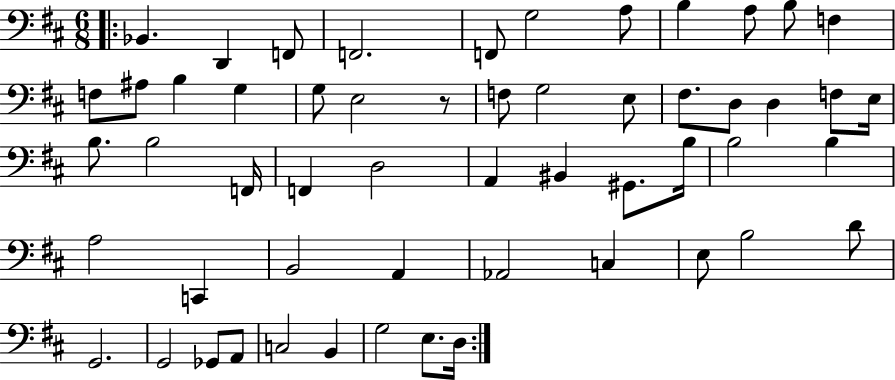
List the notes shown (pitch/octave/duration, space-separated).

Bb2/q. D2/q F2/e F2/h. F2/e G3/h A3/e B3/q A3/e B3/e F3/q F3/e A#3/e B3/q G3/q G3/e E3/h R/e F3/e G3/h E3/e F#3/e. D3/e D3/q F3/e E3/s B3/e. B3/h F2/s F2/q D3/h A2/q B#2/q G#2/e. B3/s B3/h B3/q A3/h C2/q B2/h A2/q Ab2/h C3/q E3/e B3/h D4/e G2/h. G2/h Gb2/e A2/e C3/h B2/q G3/h E3/e. D3/s